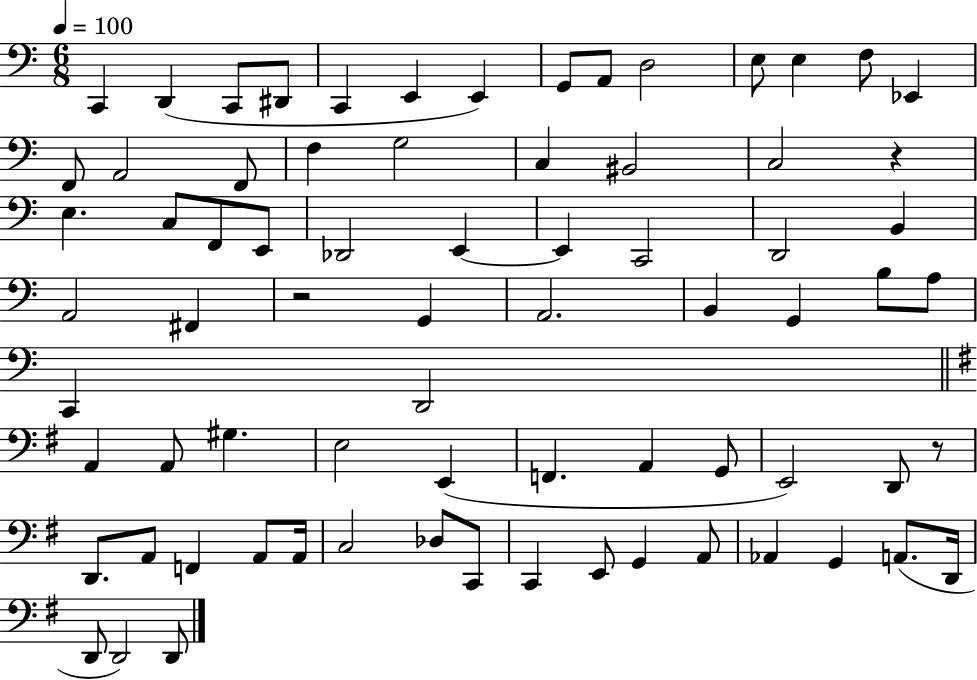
{
  \clef bass
  \numericTimeSignature
  \time 6/8
  \key c \major
  \tempo 4 = 100
  c,4 d,4( c,8 dis,8 | c,4 e,4 e,4) | g,8 a,8 d2 | e8 e4 f8 ees,4 | \break f,8 a,2 f,8 | f4 g2 | c4 bis,2 | c2 r4 | \break e4. c8 f,8 e,8 | des,2 e,4~ | e,4 c,2 | d,2 b,4 | \break a,2 fis,4 | r2 g,4 | a,2. | b,4 g,4 b8 a8 | \break c,4 d,2 | \bar "||" \break \key g \major a,4 a,8 gis4. | e2 e,4( | f,4. a,4 g,8 | e,2) d,8 r8 | \break d,8. a,8 f,4 a,8 a,16 | c2 des8 c,8 | c,4 e,8 g,4 a,8 | aes,4 g,4 a,8.( d,16 | \break d,8 d,2) d,8 | \bar "|."
}